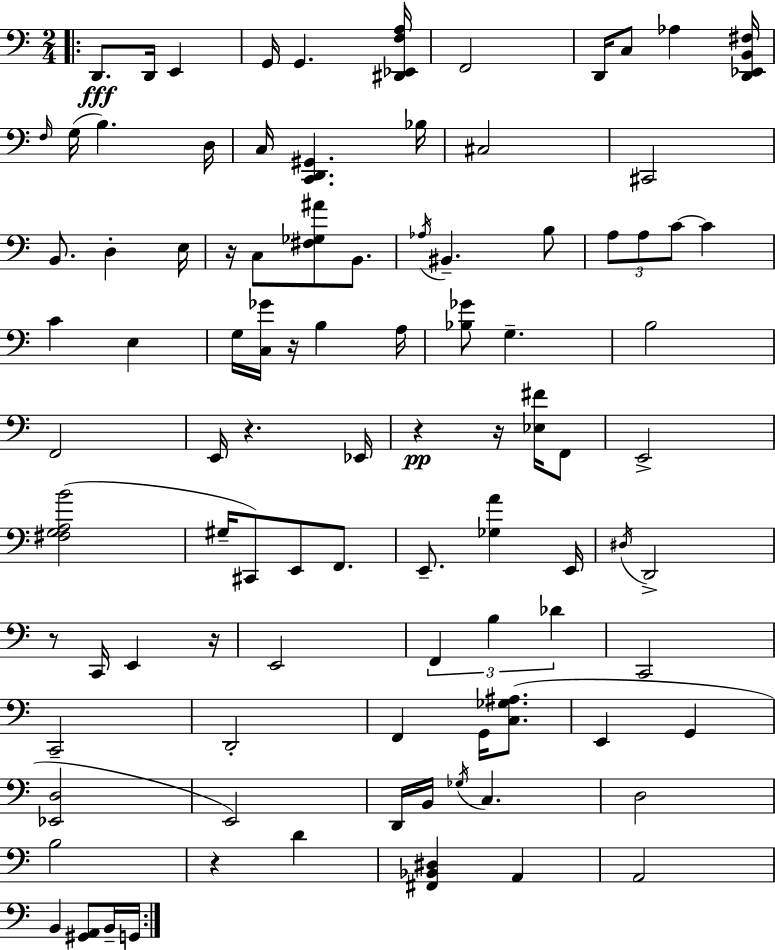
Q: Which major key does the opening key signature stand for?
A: C major